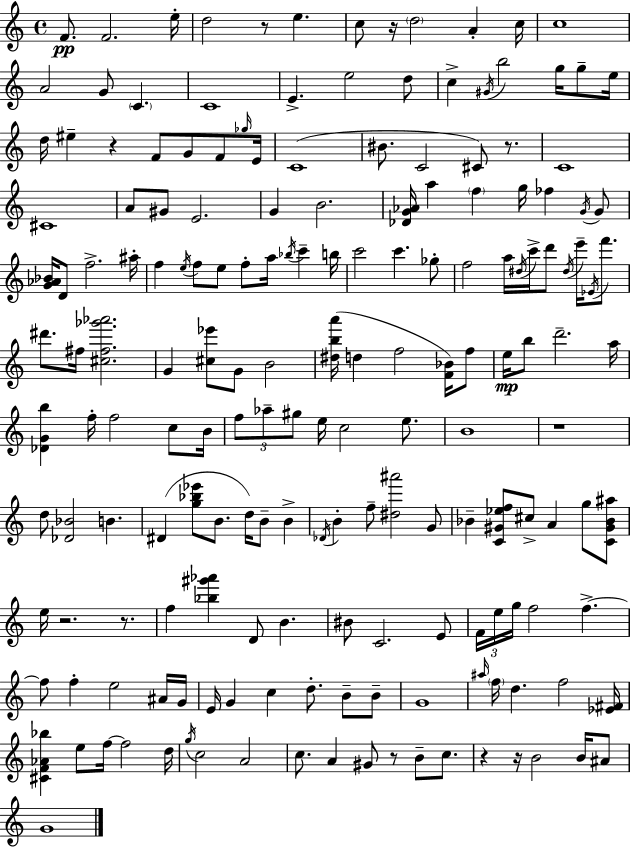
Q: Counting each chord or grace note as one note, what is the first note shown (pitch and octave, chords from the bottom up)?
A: F4